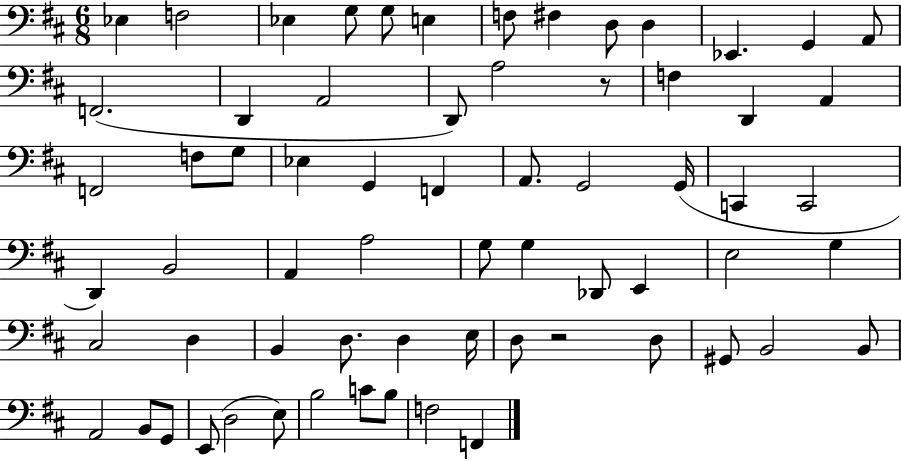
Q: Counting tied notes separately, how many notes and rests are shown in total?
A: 66